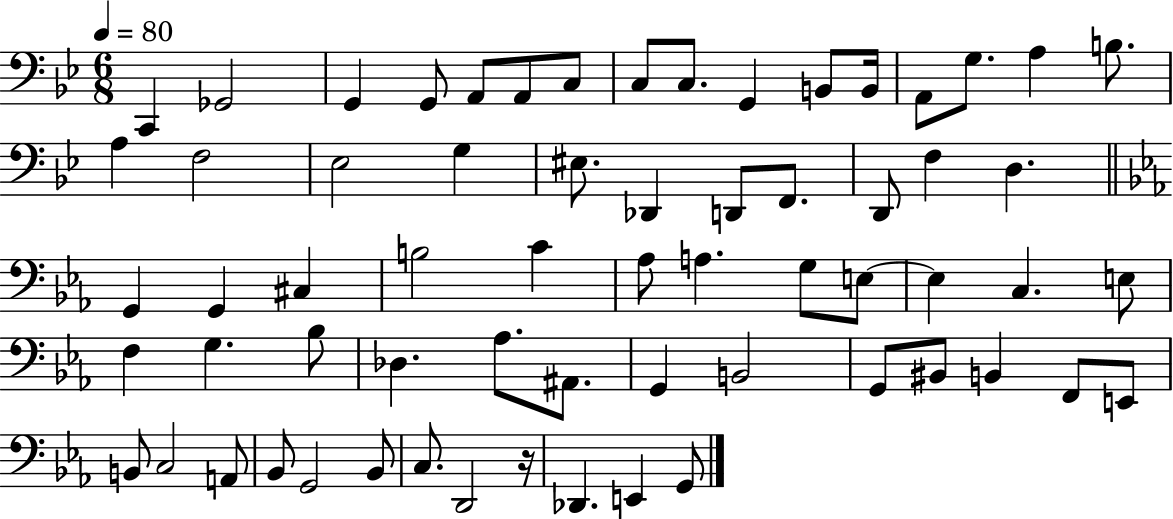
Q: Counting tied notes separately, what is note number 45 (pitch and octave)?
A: A#2